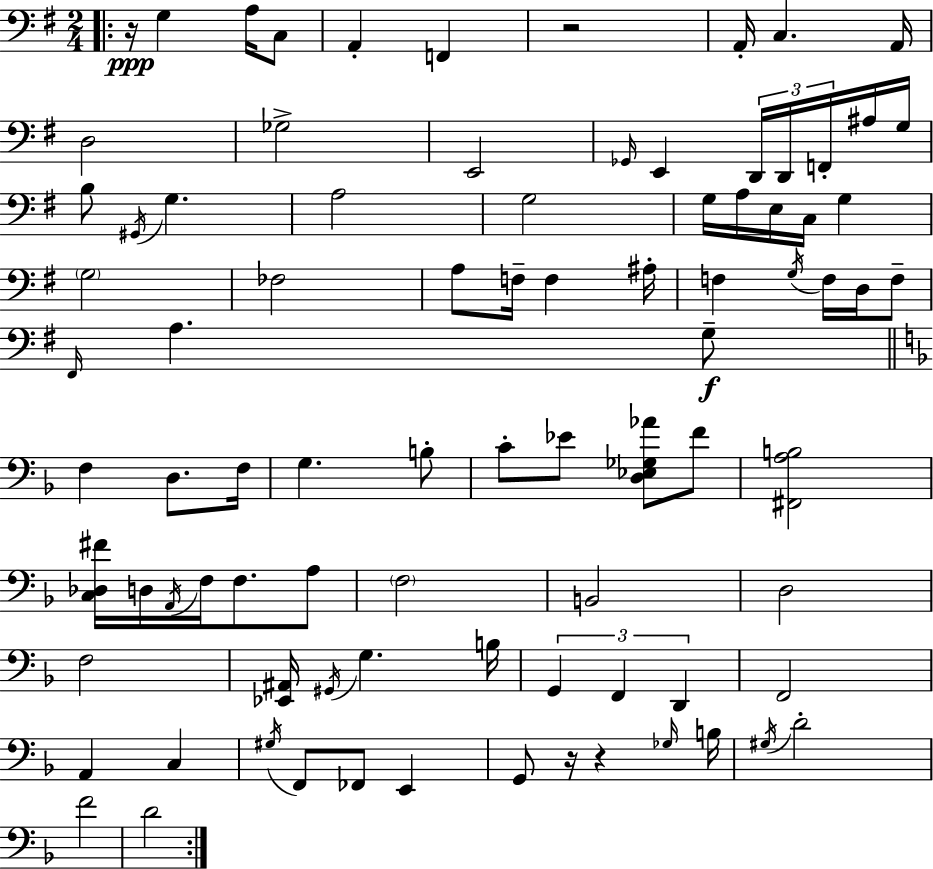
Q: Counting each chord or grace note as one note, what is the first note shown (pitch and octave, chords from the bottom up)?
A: G3